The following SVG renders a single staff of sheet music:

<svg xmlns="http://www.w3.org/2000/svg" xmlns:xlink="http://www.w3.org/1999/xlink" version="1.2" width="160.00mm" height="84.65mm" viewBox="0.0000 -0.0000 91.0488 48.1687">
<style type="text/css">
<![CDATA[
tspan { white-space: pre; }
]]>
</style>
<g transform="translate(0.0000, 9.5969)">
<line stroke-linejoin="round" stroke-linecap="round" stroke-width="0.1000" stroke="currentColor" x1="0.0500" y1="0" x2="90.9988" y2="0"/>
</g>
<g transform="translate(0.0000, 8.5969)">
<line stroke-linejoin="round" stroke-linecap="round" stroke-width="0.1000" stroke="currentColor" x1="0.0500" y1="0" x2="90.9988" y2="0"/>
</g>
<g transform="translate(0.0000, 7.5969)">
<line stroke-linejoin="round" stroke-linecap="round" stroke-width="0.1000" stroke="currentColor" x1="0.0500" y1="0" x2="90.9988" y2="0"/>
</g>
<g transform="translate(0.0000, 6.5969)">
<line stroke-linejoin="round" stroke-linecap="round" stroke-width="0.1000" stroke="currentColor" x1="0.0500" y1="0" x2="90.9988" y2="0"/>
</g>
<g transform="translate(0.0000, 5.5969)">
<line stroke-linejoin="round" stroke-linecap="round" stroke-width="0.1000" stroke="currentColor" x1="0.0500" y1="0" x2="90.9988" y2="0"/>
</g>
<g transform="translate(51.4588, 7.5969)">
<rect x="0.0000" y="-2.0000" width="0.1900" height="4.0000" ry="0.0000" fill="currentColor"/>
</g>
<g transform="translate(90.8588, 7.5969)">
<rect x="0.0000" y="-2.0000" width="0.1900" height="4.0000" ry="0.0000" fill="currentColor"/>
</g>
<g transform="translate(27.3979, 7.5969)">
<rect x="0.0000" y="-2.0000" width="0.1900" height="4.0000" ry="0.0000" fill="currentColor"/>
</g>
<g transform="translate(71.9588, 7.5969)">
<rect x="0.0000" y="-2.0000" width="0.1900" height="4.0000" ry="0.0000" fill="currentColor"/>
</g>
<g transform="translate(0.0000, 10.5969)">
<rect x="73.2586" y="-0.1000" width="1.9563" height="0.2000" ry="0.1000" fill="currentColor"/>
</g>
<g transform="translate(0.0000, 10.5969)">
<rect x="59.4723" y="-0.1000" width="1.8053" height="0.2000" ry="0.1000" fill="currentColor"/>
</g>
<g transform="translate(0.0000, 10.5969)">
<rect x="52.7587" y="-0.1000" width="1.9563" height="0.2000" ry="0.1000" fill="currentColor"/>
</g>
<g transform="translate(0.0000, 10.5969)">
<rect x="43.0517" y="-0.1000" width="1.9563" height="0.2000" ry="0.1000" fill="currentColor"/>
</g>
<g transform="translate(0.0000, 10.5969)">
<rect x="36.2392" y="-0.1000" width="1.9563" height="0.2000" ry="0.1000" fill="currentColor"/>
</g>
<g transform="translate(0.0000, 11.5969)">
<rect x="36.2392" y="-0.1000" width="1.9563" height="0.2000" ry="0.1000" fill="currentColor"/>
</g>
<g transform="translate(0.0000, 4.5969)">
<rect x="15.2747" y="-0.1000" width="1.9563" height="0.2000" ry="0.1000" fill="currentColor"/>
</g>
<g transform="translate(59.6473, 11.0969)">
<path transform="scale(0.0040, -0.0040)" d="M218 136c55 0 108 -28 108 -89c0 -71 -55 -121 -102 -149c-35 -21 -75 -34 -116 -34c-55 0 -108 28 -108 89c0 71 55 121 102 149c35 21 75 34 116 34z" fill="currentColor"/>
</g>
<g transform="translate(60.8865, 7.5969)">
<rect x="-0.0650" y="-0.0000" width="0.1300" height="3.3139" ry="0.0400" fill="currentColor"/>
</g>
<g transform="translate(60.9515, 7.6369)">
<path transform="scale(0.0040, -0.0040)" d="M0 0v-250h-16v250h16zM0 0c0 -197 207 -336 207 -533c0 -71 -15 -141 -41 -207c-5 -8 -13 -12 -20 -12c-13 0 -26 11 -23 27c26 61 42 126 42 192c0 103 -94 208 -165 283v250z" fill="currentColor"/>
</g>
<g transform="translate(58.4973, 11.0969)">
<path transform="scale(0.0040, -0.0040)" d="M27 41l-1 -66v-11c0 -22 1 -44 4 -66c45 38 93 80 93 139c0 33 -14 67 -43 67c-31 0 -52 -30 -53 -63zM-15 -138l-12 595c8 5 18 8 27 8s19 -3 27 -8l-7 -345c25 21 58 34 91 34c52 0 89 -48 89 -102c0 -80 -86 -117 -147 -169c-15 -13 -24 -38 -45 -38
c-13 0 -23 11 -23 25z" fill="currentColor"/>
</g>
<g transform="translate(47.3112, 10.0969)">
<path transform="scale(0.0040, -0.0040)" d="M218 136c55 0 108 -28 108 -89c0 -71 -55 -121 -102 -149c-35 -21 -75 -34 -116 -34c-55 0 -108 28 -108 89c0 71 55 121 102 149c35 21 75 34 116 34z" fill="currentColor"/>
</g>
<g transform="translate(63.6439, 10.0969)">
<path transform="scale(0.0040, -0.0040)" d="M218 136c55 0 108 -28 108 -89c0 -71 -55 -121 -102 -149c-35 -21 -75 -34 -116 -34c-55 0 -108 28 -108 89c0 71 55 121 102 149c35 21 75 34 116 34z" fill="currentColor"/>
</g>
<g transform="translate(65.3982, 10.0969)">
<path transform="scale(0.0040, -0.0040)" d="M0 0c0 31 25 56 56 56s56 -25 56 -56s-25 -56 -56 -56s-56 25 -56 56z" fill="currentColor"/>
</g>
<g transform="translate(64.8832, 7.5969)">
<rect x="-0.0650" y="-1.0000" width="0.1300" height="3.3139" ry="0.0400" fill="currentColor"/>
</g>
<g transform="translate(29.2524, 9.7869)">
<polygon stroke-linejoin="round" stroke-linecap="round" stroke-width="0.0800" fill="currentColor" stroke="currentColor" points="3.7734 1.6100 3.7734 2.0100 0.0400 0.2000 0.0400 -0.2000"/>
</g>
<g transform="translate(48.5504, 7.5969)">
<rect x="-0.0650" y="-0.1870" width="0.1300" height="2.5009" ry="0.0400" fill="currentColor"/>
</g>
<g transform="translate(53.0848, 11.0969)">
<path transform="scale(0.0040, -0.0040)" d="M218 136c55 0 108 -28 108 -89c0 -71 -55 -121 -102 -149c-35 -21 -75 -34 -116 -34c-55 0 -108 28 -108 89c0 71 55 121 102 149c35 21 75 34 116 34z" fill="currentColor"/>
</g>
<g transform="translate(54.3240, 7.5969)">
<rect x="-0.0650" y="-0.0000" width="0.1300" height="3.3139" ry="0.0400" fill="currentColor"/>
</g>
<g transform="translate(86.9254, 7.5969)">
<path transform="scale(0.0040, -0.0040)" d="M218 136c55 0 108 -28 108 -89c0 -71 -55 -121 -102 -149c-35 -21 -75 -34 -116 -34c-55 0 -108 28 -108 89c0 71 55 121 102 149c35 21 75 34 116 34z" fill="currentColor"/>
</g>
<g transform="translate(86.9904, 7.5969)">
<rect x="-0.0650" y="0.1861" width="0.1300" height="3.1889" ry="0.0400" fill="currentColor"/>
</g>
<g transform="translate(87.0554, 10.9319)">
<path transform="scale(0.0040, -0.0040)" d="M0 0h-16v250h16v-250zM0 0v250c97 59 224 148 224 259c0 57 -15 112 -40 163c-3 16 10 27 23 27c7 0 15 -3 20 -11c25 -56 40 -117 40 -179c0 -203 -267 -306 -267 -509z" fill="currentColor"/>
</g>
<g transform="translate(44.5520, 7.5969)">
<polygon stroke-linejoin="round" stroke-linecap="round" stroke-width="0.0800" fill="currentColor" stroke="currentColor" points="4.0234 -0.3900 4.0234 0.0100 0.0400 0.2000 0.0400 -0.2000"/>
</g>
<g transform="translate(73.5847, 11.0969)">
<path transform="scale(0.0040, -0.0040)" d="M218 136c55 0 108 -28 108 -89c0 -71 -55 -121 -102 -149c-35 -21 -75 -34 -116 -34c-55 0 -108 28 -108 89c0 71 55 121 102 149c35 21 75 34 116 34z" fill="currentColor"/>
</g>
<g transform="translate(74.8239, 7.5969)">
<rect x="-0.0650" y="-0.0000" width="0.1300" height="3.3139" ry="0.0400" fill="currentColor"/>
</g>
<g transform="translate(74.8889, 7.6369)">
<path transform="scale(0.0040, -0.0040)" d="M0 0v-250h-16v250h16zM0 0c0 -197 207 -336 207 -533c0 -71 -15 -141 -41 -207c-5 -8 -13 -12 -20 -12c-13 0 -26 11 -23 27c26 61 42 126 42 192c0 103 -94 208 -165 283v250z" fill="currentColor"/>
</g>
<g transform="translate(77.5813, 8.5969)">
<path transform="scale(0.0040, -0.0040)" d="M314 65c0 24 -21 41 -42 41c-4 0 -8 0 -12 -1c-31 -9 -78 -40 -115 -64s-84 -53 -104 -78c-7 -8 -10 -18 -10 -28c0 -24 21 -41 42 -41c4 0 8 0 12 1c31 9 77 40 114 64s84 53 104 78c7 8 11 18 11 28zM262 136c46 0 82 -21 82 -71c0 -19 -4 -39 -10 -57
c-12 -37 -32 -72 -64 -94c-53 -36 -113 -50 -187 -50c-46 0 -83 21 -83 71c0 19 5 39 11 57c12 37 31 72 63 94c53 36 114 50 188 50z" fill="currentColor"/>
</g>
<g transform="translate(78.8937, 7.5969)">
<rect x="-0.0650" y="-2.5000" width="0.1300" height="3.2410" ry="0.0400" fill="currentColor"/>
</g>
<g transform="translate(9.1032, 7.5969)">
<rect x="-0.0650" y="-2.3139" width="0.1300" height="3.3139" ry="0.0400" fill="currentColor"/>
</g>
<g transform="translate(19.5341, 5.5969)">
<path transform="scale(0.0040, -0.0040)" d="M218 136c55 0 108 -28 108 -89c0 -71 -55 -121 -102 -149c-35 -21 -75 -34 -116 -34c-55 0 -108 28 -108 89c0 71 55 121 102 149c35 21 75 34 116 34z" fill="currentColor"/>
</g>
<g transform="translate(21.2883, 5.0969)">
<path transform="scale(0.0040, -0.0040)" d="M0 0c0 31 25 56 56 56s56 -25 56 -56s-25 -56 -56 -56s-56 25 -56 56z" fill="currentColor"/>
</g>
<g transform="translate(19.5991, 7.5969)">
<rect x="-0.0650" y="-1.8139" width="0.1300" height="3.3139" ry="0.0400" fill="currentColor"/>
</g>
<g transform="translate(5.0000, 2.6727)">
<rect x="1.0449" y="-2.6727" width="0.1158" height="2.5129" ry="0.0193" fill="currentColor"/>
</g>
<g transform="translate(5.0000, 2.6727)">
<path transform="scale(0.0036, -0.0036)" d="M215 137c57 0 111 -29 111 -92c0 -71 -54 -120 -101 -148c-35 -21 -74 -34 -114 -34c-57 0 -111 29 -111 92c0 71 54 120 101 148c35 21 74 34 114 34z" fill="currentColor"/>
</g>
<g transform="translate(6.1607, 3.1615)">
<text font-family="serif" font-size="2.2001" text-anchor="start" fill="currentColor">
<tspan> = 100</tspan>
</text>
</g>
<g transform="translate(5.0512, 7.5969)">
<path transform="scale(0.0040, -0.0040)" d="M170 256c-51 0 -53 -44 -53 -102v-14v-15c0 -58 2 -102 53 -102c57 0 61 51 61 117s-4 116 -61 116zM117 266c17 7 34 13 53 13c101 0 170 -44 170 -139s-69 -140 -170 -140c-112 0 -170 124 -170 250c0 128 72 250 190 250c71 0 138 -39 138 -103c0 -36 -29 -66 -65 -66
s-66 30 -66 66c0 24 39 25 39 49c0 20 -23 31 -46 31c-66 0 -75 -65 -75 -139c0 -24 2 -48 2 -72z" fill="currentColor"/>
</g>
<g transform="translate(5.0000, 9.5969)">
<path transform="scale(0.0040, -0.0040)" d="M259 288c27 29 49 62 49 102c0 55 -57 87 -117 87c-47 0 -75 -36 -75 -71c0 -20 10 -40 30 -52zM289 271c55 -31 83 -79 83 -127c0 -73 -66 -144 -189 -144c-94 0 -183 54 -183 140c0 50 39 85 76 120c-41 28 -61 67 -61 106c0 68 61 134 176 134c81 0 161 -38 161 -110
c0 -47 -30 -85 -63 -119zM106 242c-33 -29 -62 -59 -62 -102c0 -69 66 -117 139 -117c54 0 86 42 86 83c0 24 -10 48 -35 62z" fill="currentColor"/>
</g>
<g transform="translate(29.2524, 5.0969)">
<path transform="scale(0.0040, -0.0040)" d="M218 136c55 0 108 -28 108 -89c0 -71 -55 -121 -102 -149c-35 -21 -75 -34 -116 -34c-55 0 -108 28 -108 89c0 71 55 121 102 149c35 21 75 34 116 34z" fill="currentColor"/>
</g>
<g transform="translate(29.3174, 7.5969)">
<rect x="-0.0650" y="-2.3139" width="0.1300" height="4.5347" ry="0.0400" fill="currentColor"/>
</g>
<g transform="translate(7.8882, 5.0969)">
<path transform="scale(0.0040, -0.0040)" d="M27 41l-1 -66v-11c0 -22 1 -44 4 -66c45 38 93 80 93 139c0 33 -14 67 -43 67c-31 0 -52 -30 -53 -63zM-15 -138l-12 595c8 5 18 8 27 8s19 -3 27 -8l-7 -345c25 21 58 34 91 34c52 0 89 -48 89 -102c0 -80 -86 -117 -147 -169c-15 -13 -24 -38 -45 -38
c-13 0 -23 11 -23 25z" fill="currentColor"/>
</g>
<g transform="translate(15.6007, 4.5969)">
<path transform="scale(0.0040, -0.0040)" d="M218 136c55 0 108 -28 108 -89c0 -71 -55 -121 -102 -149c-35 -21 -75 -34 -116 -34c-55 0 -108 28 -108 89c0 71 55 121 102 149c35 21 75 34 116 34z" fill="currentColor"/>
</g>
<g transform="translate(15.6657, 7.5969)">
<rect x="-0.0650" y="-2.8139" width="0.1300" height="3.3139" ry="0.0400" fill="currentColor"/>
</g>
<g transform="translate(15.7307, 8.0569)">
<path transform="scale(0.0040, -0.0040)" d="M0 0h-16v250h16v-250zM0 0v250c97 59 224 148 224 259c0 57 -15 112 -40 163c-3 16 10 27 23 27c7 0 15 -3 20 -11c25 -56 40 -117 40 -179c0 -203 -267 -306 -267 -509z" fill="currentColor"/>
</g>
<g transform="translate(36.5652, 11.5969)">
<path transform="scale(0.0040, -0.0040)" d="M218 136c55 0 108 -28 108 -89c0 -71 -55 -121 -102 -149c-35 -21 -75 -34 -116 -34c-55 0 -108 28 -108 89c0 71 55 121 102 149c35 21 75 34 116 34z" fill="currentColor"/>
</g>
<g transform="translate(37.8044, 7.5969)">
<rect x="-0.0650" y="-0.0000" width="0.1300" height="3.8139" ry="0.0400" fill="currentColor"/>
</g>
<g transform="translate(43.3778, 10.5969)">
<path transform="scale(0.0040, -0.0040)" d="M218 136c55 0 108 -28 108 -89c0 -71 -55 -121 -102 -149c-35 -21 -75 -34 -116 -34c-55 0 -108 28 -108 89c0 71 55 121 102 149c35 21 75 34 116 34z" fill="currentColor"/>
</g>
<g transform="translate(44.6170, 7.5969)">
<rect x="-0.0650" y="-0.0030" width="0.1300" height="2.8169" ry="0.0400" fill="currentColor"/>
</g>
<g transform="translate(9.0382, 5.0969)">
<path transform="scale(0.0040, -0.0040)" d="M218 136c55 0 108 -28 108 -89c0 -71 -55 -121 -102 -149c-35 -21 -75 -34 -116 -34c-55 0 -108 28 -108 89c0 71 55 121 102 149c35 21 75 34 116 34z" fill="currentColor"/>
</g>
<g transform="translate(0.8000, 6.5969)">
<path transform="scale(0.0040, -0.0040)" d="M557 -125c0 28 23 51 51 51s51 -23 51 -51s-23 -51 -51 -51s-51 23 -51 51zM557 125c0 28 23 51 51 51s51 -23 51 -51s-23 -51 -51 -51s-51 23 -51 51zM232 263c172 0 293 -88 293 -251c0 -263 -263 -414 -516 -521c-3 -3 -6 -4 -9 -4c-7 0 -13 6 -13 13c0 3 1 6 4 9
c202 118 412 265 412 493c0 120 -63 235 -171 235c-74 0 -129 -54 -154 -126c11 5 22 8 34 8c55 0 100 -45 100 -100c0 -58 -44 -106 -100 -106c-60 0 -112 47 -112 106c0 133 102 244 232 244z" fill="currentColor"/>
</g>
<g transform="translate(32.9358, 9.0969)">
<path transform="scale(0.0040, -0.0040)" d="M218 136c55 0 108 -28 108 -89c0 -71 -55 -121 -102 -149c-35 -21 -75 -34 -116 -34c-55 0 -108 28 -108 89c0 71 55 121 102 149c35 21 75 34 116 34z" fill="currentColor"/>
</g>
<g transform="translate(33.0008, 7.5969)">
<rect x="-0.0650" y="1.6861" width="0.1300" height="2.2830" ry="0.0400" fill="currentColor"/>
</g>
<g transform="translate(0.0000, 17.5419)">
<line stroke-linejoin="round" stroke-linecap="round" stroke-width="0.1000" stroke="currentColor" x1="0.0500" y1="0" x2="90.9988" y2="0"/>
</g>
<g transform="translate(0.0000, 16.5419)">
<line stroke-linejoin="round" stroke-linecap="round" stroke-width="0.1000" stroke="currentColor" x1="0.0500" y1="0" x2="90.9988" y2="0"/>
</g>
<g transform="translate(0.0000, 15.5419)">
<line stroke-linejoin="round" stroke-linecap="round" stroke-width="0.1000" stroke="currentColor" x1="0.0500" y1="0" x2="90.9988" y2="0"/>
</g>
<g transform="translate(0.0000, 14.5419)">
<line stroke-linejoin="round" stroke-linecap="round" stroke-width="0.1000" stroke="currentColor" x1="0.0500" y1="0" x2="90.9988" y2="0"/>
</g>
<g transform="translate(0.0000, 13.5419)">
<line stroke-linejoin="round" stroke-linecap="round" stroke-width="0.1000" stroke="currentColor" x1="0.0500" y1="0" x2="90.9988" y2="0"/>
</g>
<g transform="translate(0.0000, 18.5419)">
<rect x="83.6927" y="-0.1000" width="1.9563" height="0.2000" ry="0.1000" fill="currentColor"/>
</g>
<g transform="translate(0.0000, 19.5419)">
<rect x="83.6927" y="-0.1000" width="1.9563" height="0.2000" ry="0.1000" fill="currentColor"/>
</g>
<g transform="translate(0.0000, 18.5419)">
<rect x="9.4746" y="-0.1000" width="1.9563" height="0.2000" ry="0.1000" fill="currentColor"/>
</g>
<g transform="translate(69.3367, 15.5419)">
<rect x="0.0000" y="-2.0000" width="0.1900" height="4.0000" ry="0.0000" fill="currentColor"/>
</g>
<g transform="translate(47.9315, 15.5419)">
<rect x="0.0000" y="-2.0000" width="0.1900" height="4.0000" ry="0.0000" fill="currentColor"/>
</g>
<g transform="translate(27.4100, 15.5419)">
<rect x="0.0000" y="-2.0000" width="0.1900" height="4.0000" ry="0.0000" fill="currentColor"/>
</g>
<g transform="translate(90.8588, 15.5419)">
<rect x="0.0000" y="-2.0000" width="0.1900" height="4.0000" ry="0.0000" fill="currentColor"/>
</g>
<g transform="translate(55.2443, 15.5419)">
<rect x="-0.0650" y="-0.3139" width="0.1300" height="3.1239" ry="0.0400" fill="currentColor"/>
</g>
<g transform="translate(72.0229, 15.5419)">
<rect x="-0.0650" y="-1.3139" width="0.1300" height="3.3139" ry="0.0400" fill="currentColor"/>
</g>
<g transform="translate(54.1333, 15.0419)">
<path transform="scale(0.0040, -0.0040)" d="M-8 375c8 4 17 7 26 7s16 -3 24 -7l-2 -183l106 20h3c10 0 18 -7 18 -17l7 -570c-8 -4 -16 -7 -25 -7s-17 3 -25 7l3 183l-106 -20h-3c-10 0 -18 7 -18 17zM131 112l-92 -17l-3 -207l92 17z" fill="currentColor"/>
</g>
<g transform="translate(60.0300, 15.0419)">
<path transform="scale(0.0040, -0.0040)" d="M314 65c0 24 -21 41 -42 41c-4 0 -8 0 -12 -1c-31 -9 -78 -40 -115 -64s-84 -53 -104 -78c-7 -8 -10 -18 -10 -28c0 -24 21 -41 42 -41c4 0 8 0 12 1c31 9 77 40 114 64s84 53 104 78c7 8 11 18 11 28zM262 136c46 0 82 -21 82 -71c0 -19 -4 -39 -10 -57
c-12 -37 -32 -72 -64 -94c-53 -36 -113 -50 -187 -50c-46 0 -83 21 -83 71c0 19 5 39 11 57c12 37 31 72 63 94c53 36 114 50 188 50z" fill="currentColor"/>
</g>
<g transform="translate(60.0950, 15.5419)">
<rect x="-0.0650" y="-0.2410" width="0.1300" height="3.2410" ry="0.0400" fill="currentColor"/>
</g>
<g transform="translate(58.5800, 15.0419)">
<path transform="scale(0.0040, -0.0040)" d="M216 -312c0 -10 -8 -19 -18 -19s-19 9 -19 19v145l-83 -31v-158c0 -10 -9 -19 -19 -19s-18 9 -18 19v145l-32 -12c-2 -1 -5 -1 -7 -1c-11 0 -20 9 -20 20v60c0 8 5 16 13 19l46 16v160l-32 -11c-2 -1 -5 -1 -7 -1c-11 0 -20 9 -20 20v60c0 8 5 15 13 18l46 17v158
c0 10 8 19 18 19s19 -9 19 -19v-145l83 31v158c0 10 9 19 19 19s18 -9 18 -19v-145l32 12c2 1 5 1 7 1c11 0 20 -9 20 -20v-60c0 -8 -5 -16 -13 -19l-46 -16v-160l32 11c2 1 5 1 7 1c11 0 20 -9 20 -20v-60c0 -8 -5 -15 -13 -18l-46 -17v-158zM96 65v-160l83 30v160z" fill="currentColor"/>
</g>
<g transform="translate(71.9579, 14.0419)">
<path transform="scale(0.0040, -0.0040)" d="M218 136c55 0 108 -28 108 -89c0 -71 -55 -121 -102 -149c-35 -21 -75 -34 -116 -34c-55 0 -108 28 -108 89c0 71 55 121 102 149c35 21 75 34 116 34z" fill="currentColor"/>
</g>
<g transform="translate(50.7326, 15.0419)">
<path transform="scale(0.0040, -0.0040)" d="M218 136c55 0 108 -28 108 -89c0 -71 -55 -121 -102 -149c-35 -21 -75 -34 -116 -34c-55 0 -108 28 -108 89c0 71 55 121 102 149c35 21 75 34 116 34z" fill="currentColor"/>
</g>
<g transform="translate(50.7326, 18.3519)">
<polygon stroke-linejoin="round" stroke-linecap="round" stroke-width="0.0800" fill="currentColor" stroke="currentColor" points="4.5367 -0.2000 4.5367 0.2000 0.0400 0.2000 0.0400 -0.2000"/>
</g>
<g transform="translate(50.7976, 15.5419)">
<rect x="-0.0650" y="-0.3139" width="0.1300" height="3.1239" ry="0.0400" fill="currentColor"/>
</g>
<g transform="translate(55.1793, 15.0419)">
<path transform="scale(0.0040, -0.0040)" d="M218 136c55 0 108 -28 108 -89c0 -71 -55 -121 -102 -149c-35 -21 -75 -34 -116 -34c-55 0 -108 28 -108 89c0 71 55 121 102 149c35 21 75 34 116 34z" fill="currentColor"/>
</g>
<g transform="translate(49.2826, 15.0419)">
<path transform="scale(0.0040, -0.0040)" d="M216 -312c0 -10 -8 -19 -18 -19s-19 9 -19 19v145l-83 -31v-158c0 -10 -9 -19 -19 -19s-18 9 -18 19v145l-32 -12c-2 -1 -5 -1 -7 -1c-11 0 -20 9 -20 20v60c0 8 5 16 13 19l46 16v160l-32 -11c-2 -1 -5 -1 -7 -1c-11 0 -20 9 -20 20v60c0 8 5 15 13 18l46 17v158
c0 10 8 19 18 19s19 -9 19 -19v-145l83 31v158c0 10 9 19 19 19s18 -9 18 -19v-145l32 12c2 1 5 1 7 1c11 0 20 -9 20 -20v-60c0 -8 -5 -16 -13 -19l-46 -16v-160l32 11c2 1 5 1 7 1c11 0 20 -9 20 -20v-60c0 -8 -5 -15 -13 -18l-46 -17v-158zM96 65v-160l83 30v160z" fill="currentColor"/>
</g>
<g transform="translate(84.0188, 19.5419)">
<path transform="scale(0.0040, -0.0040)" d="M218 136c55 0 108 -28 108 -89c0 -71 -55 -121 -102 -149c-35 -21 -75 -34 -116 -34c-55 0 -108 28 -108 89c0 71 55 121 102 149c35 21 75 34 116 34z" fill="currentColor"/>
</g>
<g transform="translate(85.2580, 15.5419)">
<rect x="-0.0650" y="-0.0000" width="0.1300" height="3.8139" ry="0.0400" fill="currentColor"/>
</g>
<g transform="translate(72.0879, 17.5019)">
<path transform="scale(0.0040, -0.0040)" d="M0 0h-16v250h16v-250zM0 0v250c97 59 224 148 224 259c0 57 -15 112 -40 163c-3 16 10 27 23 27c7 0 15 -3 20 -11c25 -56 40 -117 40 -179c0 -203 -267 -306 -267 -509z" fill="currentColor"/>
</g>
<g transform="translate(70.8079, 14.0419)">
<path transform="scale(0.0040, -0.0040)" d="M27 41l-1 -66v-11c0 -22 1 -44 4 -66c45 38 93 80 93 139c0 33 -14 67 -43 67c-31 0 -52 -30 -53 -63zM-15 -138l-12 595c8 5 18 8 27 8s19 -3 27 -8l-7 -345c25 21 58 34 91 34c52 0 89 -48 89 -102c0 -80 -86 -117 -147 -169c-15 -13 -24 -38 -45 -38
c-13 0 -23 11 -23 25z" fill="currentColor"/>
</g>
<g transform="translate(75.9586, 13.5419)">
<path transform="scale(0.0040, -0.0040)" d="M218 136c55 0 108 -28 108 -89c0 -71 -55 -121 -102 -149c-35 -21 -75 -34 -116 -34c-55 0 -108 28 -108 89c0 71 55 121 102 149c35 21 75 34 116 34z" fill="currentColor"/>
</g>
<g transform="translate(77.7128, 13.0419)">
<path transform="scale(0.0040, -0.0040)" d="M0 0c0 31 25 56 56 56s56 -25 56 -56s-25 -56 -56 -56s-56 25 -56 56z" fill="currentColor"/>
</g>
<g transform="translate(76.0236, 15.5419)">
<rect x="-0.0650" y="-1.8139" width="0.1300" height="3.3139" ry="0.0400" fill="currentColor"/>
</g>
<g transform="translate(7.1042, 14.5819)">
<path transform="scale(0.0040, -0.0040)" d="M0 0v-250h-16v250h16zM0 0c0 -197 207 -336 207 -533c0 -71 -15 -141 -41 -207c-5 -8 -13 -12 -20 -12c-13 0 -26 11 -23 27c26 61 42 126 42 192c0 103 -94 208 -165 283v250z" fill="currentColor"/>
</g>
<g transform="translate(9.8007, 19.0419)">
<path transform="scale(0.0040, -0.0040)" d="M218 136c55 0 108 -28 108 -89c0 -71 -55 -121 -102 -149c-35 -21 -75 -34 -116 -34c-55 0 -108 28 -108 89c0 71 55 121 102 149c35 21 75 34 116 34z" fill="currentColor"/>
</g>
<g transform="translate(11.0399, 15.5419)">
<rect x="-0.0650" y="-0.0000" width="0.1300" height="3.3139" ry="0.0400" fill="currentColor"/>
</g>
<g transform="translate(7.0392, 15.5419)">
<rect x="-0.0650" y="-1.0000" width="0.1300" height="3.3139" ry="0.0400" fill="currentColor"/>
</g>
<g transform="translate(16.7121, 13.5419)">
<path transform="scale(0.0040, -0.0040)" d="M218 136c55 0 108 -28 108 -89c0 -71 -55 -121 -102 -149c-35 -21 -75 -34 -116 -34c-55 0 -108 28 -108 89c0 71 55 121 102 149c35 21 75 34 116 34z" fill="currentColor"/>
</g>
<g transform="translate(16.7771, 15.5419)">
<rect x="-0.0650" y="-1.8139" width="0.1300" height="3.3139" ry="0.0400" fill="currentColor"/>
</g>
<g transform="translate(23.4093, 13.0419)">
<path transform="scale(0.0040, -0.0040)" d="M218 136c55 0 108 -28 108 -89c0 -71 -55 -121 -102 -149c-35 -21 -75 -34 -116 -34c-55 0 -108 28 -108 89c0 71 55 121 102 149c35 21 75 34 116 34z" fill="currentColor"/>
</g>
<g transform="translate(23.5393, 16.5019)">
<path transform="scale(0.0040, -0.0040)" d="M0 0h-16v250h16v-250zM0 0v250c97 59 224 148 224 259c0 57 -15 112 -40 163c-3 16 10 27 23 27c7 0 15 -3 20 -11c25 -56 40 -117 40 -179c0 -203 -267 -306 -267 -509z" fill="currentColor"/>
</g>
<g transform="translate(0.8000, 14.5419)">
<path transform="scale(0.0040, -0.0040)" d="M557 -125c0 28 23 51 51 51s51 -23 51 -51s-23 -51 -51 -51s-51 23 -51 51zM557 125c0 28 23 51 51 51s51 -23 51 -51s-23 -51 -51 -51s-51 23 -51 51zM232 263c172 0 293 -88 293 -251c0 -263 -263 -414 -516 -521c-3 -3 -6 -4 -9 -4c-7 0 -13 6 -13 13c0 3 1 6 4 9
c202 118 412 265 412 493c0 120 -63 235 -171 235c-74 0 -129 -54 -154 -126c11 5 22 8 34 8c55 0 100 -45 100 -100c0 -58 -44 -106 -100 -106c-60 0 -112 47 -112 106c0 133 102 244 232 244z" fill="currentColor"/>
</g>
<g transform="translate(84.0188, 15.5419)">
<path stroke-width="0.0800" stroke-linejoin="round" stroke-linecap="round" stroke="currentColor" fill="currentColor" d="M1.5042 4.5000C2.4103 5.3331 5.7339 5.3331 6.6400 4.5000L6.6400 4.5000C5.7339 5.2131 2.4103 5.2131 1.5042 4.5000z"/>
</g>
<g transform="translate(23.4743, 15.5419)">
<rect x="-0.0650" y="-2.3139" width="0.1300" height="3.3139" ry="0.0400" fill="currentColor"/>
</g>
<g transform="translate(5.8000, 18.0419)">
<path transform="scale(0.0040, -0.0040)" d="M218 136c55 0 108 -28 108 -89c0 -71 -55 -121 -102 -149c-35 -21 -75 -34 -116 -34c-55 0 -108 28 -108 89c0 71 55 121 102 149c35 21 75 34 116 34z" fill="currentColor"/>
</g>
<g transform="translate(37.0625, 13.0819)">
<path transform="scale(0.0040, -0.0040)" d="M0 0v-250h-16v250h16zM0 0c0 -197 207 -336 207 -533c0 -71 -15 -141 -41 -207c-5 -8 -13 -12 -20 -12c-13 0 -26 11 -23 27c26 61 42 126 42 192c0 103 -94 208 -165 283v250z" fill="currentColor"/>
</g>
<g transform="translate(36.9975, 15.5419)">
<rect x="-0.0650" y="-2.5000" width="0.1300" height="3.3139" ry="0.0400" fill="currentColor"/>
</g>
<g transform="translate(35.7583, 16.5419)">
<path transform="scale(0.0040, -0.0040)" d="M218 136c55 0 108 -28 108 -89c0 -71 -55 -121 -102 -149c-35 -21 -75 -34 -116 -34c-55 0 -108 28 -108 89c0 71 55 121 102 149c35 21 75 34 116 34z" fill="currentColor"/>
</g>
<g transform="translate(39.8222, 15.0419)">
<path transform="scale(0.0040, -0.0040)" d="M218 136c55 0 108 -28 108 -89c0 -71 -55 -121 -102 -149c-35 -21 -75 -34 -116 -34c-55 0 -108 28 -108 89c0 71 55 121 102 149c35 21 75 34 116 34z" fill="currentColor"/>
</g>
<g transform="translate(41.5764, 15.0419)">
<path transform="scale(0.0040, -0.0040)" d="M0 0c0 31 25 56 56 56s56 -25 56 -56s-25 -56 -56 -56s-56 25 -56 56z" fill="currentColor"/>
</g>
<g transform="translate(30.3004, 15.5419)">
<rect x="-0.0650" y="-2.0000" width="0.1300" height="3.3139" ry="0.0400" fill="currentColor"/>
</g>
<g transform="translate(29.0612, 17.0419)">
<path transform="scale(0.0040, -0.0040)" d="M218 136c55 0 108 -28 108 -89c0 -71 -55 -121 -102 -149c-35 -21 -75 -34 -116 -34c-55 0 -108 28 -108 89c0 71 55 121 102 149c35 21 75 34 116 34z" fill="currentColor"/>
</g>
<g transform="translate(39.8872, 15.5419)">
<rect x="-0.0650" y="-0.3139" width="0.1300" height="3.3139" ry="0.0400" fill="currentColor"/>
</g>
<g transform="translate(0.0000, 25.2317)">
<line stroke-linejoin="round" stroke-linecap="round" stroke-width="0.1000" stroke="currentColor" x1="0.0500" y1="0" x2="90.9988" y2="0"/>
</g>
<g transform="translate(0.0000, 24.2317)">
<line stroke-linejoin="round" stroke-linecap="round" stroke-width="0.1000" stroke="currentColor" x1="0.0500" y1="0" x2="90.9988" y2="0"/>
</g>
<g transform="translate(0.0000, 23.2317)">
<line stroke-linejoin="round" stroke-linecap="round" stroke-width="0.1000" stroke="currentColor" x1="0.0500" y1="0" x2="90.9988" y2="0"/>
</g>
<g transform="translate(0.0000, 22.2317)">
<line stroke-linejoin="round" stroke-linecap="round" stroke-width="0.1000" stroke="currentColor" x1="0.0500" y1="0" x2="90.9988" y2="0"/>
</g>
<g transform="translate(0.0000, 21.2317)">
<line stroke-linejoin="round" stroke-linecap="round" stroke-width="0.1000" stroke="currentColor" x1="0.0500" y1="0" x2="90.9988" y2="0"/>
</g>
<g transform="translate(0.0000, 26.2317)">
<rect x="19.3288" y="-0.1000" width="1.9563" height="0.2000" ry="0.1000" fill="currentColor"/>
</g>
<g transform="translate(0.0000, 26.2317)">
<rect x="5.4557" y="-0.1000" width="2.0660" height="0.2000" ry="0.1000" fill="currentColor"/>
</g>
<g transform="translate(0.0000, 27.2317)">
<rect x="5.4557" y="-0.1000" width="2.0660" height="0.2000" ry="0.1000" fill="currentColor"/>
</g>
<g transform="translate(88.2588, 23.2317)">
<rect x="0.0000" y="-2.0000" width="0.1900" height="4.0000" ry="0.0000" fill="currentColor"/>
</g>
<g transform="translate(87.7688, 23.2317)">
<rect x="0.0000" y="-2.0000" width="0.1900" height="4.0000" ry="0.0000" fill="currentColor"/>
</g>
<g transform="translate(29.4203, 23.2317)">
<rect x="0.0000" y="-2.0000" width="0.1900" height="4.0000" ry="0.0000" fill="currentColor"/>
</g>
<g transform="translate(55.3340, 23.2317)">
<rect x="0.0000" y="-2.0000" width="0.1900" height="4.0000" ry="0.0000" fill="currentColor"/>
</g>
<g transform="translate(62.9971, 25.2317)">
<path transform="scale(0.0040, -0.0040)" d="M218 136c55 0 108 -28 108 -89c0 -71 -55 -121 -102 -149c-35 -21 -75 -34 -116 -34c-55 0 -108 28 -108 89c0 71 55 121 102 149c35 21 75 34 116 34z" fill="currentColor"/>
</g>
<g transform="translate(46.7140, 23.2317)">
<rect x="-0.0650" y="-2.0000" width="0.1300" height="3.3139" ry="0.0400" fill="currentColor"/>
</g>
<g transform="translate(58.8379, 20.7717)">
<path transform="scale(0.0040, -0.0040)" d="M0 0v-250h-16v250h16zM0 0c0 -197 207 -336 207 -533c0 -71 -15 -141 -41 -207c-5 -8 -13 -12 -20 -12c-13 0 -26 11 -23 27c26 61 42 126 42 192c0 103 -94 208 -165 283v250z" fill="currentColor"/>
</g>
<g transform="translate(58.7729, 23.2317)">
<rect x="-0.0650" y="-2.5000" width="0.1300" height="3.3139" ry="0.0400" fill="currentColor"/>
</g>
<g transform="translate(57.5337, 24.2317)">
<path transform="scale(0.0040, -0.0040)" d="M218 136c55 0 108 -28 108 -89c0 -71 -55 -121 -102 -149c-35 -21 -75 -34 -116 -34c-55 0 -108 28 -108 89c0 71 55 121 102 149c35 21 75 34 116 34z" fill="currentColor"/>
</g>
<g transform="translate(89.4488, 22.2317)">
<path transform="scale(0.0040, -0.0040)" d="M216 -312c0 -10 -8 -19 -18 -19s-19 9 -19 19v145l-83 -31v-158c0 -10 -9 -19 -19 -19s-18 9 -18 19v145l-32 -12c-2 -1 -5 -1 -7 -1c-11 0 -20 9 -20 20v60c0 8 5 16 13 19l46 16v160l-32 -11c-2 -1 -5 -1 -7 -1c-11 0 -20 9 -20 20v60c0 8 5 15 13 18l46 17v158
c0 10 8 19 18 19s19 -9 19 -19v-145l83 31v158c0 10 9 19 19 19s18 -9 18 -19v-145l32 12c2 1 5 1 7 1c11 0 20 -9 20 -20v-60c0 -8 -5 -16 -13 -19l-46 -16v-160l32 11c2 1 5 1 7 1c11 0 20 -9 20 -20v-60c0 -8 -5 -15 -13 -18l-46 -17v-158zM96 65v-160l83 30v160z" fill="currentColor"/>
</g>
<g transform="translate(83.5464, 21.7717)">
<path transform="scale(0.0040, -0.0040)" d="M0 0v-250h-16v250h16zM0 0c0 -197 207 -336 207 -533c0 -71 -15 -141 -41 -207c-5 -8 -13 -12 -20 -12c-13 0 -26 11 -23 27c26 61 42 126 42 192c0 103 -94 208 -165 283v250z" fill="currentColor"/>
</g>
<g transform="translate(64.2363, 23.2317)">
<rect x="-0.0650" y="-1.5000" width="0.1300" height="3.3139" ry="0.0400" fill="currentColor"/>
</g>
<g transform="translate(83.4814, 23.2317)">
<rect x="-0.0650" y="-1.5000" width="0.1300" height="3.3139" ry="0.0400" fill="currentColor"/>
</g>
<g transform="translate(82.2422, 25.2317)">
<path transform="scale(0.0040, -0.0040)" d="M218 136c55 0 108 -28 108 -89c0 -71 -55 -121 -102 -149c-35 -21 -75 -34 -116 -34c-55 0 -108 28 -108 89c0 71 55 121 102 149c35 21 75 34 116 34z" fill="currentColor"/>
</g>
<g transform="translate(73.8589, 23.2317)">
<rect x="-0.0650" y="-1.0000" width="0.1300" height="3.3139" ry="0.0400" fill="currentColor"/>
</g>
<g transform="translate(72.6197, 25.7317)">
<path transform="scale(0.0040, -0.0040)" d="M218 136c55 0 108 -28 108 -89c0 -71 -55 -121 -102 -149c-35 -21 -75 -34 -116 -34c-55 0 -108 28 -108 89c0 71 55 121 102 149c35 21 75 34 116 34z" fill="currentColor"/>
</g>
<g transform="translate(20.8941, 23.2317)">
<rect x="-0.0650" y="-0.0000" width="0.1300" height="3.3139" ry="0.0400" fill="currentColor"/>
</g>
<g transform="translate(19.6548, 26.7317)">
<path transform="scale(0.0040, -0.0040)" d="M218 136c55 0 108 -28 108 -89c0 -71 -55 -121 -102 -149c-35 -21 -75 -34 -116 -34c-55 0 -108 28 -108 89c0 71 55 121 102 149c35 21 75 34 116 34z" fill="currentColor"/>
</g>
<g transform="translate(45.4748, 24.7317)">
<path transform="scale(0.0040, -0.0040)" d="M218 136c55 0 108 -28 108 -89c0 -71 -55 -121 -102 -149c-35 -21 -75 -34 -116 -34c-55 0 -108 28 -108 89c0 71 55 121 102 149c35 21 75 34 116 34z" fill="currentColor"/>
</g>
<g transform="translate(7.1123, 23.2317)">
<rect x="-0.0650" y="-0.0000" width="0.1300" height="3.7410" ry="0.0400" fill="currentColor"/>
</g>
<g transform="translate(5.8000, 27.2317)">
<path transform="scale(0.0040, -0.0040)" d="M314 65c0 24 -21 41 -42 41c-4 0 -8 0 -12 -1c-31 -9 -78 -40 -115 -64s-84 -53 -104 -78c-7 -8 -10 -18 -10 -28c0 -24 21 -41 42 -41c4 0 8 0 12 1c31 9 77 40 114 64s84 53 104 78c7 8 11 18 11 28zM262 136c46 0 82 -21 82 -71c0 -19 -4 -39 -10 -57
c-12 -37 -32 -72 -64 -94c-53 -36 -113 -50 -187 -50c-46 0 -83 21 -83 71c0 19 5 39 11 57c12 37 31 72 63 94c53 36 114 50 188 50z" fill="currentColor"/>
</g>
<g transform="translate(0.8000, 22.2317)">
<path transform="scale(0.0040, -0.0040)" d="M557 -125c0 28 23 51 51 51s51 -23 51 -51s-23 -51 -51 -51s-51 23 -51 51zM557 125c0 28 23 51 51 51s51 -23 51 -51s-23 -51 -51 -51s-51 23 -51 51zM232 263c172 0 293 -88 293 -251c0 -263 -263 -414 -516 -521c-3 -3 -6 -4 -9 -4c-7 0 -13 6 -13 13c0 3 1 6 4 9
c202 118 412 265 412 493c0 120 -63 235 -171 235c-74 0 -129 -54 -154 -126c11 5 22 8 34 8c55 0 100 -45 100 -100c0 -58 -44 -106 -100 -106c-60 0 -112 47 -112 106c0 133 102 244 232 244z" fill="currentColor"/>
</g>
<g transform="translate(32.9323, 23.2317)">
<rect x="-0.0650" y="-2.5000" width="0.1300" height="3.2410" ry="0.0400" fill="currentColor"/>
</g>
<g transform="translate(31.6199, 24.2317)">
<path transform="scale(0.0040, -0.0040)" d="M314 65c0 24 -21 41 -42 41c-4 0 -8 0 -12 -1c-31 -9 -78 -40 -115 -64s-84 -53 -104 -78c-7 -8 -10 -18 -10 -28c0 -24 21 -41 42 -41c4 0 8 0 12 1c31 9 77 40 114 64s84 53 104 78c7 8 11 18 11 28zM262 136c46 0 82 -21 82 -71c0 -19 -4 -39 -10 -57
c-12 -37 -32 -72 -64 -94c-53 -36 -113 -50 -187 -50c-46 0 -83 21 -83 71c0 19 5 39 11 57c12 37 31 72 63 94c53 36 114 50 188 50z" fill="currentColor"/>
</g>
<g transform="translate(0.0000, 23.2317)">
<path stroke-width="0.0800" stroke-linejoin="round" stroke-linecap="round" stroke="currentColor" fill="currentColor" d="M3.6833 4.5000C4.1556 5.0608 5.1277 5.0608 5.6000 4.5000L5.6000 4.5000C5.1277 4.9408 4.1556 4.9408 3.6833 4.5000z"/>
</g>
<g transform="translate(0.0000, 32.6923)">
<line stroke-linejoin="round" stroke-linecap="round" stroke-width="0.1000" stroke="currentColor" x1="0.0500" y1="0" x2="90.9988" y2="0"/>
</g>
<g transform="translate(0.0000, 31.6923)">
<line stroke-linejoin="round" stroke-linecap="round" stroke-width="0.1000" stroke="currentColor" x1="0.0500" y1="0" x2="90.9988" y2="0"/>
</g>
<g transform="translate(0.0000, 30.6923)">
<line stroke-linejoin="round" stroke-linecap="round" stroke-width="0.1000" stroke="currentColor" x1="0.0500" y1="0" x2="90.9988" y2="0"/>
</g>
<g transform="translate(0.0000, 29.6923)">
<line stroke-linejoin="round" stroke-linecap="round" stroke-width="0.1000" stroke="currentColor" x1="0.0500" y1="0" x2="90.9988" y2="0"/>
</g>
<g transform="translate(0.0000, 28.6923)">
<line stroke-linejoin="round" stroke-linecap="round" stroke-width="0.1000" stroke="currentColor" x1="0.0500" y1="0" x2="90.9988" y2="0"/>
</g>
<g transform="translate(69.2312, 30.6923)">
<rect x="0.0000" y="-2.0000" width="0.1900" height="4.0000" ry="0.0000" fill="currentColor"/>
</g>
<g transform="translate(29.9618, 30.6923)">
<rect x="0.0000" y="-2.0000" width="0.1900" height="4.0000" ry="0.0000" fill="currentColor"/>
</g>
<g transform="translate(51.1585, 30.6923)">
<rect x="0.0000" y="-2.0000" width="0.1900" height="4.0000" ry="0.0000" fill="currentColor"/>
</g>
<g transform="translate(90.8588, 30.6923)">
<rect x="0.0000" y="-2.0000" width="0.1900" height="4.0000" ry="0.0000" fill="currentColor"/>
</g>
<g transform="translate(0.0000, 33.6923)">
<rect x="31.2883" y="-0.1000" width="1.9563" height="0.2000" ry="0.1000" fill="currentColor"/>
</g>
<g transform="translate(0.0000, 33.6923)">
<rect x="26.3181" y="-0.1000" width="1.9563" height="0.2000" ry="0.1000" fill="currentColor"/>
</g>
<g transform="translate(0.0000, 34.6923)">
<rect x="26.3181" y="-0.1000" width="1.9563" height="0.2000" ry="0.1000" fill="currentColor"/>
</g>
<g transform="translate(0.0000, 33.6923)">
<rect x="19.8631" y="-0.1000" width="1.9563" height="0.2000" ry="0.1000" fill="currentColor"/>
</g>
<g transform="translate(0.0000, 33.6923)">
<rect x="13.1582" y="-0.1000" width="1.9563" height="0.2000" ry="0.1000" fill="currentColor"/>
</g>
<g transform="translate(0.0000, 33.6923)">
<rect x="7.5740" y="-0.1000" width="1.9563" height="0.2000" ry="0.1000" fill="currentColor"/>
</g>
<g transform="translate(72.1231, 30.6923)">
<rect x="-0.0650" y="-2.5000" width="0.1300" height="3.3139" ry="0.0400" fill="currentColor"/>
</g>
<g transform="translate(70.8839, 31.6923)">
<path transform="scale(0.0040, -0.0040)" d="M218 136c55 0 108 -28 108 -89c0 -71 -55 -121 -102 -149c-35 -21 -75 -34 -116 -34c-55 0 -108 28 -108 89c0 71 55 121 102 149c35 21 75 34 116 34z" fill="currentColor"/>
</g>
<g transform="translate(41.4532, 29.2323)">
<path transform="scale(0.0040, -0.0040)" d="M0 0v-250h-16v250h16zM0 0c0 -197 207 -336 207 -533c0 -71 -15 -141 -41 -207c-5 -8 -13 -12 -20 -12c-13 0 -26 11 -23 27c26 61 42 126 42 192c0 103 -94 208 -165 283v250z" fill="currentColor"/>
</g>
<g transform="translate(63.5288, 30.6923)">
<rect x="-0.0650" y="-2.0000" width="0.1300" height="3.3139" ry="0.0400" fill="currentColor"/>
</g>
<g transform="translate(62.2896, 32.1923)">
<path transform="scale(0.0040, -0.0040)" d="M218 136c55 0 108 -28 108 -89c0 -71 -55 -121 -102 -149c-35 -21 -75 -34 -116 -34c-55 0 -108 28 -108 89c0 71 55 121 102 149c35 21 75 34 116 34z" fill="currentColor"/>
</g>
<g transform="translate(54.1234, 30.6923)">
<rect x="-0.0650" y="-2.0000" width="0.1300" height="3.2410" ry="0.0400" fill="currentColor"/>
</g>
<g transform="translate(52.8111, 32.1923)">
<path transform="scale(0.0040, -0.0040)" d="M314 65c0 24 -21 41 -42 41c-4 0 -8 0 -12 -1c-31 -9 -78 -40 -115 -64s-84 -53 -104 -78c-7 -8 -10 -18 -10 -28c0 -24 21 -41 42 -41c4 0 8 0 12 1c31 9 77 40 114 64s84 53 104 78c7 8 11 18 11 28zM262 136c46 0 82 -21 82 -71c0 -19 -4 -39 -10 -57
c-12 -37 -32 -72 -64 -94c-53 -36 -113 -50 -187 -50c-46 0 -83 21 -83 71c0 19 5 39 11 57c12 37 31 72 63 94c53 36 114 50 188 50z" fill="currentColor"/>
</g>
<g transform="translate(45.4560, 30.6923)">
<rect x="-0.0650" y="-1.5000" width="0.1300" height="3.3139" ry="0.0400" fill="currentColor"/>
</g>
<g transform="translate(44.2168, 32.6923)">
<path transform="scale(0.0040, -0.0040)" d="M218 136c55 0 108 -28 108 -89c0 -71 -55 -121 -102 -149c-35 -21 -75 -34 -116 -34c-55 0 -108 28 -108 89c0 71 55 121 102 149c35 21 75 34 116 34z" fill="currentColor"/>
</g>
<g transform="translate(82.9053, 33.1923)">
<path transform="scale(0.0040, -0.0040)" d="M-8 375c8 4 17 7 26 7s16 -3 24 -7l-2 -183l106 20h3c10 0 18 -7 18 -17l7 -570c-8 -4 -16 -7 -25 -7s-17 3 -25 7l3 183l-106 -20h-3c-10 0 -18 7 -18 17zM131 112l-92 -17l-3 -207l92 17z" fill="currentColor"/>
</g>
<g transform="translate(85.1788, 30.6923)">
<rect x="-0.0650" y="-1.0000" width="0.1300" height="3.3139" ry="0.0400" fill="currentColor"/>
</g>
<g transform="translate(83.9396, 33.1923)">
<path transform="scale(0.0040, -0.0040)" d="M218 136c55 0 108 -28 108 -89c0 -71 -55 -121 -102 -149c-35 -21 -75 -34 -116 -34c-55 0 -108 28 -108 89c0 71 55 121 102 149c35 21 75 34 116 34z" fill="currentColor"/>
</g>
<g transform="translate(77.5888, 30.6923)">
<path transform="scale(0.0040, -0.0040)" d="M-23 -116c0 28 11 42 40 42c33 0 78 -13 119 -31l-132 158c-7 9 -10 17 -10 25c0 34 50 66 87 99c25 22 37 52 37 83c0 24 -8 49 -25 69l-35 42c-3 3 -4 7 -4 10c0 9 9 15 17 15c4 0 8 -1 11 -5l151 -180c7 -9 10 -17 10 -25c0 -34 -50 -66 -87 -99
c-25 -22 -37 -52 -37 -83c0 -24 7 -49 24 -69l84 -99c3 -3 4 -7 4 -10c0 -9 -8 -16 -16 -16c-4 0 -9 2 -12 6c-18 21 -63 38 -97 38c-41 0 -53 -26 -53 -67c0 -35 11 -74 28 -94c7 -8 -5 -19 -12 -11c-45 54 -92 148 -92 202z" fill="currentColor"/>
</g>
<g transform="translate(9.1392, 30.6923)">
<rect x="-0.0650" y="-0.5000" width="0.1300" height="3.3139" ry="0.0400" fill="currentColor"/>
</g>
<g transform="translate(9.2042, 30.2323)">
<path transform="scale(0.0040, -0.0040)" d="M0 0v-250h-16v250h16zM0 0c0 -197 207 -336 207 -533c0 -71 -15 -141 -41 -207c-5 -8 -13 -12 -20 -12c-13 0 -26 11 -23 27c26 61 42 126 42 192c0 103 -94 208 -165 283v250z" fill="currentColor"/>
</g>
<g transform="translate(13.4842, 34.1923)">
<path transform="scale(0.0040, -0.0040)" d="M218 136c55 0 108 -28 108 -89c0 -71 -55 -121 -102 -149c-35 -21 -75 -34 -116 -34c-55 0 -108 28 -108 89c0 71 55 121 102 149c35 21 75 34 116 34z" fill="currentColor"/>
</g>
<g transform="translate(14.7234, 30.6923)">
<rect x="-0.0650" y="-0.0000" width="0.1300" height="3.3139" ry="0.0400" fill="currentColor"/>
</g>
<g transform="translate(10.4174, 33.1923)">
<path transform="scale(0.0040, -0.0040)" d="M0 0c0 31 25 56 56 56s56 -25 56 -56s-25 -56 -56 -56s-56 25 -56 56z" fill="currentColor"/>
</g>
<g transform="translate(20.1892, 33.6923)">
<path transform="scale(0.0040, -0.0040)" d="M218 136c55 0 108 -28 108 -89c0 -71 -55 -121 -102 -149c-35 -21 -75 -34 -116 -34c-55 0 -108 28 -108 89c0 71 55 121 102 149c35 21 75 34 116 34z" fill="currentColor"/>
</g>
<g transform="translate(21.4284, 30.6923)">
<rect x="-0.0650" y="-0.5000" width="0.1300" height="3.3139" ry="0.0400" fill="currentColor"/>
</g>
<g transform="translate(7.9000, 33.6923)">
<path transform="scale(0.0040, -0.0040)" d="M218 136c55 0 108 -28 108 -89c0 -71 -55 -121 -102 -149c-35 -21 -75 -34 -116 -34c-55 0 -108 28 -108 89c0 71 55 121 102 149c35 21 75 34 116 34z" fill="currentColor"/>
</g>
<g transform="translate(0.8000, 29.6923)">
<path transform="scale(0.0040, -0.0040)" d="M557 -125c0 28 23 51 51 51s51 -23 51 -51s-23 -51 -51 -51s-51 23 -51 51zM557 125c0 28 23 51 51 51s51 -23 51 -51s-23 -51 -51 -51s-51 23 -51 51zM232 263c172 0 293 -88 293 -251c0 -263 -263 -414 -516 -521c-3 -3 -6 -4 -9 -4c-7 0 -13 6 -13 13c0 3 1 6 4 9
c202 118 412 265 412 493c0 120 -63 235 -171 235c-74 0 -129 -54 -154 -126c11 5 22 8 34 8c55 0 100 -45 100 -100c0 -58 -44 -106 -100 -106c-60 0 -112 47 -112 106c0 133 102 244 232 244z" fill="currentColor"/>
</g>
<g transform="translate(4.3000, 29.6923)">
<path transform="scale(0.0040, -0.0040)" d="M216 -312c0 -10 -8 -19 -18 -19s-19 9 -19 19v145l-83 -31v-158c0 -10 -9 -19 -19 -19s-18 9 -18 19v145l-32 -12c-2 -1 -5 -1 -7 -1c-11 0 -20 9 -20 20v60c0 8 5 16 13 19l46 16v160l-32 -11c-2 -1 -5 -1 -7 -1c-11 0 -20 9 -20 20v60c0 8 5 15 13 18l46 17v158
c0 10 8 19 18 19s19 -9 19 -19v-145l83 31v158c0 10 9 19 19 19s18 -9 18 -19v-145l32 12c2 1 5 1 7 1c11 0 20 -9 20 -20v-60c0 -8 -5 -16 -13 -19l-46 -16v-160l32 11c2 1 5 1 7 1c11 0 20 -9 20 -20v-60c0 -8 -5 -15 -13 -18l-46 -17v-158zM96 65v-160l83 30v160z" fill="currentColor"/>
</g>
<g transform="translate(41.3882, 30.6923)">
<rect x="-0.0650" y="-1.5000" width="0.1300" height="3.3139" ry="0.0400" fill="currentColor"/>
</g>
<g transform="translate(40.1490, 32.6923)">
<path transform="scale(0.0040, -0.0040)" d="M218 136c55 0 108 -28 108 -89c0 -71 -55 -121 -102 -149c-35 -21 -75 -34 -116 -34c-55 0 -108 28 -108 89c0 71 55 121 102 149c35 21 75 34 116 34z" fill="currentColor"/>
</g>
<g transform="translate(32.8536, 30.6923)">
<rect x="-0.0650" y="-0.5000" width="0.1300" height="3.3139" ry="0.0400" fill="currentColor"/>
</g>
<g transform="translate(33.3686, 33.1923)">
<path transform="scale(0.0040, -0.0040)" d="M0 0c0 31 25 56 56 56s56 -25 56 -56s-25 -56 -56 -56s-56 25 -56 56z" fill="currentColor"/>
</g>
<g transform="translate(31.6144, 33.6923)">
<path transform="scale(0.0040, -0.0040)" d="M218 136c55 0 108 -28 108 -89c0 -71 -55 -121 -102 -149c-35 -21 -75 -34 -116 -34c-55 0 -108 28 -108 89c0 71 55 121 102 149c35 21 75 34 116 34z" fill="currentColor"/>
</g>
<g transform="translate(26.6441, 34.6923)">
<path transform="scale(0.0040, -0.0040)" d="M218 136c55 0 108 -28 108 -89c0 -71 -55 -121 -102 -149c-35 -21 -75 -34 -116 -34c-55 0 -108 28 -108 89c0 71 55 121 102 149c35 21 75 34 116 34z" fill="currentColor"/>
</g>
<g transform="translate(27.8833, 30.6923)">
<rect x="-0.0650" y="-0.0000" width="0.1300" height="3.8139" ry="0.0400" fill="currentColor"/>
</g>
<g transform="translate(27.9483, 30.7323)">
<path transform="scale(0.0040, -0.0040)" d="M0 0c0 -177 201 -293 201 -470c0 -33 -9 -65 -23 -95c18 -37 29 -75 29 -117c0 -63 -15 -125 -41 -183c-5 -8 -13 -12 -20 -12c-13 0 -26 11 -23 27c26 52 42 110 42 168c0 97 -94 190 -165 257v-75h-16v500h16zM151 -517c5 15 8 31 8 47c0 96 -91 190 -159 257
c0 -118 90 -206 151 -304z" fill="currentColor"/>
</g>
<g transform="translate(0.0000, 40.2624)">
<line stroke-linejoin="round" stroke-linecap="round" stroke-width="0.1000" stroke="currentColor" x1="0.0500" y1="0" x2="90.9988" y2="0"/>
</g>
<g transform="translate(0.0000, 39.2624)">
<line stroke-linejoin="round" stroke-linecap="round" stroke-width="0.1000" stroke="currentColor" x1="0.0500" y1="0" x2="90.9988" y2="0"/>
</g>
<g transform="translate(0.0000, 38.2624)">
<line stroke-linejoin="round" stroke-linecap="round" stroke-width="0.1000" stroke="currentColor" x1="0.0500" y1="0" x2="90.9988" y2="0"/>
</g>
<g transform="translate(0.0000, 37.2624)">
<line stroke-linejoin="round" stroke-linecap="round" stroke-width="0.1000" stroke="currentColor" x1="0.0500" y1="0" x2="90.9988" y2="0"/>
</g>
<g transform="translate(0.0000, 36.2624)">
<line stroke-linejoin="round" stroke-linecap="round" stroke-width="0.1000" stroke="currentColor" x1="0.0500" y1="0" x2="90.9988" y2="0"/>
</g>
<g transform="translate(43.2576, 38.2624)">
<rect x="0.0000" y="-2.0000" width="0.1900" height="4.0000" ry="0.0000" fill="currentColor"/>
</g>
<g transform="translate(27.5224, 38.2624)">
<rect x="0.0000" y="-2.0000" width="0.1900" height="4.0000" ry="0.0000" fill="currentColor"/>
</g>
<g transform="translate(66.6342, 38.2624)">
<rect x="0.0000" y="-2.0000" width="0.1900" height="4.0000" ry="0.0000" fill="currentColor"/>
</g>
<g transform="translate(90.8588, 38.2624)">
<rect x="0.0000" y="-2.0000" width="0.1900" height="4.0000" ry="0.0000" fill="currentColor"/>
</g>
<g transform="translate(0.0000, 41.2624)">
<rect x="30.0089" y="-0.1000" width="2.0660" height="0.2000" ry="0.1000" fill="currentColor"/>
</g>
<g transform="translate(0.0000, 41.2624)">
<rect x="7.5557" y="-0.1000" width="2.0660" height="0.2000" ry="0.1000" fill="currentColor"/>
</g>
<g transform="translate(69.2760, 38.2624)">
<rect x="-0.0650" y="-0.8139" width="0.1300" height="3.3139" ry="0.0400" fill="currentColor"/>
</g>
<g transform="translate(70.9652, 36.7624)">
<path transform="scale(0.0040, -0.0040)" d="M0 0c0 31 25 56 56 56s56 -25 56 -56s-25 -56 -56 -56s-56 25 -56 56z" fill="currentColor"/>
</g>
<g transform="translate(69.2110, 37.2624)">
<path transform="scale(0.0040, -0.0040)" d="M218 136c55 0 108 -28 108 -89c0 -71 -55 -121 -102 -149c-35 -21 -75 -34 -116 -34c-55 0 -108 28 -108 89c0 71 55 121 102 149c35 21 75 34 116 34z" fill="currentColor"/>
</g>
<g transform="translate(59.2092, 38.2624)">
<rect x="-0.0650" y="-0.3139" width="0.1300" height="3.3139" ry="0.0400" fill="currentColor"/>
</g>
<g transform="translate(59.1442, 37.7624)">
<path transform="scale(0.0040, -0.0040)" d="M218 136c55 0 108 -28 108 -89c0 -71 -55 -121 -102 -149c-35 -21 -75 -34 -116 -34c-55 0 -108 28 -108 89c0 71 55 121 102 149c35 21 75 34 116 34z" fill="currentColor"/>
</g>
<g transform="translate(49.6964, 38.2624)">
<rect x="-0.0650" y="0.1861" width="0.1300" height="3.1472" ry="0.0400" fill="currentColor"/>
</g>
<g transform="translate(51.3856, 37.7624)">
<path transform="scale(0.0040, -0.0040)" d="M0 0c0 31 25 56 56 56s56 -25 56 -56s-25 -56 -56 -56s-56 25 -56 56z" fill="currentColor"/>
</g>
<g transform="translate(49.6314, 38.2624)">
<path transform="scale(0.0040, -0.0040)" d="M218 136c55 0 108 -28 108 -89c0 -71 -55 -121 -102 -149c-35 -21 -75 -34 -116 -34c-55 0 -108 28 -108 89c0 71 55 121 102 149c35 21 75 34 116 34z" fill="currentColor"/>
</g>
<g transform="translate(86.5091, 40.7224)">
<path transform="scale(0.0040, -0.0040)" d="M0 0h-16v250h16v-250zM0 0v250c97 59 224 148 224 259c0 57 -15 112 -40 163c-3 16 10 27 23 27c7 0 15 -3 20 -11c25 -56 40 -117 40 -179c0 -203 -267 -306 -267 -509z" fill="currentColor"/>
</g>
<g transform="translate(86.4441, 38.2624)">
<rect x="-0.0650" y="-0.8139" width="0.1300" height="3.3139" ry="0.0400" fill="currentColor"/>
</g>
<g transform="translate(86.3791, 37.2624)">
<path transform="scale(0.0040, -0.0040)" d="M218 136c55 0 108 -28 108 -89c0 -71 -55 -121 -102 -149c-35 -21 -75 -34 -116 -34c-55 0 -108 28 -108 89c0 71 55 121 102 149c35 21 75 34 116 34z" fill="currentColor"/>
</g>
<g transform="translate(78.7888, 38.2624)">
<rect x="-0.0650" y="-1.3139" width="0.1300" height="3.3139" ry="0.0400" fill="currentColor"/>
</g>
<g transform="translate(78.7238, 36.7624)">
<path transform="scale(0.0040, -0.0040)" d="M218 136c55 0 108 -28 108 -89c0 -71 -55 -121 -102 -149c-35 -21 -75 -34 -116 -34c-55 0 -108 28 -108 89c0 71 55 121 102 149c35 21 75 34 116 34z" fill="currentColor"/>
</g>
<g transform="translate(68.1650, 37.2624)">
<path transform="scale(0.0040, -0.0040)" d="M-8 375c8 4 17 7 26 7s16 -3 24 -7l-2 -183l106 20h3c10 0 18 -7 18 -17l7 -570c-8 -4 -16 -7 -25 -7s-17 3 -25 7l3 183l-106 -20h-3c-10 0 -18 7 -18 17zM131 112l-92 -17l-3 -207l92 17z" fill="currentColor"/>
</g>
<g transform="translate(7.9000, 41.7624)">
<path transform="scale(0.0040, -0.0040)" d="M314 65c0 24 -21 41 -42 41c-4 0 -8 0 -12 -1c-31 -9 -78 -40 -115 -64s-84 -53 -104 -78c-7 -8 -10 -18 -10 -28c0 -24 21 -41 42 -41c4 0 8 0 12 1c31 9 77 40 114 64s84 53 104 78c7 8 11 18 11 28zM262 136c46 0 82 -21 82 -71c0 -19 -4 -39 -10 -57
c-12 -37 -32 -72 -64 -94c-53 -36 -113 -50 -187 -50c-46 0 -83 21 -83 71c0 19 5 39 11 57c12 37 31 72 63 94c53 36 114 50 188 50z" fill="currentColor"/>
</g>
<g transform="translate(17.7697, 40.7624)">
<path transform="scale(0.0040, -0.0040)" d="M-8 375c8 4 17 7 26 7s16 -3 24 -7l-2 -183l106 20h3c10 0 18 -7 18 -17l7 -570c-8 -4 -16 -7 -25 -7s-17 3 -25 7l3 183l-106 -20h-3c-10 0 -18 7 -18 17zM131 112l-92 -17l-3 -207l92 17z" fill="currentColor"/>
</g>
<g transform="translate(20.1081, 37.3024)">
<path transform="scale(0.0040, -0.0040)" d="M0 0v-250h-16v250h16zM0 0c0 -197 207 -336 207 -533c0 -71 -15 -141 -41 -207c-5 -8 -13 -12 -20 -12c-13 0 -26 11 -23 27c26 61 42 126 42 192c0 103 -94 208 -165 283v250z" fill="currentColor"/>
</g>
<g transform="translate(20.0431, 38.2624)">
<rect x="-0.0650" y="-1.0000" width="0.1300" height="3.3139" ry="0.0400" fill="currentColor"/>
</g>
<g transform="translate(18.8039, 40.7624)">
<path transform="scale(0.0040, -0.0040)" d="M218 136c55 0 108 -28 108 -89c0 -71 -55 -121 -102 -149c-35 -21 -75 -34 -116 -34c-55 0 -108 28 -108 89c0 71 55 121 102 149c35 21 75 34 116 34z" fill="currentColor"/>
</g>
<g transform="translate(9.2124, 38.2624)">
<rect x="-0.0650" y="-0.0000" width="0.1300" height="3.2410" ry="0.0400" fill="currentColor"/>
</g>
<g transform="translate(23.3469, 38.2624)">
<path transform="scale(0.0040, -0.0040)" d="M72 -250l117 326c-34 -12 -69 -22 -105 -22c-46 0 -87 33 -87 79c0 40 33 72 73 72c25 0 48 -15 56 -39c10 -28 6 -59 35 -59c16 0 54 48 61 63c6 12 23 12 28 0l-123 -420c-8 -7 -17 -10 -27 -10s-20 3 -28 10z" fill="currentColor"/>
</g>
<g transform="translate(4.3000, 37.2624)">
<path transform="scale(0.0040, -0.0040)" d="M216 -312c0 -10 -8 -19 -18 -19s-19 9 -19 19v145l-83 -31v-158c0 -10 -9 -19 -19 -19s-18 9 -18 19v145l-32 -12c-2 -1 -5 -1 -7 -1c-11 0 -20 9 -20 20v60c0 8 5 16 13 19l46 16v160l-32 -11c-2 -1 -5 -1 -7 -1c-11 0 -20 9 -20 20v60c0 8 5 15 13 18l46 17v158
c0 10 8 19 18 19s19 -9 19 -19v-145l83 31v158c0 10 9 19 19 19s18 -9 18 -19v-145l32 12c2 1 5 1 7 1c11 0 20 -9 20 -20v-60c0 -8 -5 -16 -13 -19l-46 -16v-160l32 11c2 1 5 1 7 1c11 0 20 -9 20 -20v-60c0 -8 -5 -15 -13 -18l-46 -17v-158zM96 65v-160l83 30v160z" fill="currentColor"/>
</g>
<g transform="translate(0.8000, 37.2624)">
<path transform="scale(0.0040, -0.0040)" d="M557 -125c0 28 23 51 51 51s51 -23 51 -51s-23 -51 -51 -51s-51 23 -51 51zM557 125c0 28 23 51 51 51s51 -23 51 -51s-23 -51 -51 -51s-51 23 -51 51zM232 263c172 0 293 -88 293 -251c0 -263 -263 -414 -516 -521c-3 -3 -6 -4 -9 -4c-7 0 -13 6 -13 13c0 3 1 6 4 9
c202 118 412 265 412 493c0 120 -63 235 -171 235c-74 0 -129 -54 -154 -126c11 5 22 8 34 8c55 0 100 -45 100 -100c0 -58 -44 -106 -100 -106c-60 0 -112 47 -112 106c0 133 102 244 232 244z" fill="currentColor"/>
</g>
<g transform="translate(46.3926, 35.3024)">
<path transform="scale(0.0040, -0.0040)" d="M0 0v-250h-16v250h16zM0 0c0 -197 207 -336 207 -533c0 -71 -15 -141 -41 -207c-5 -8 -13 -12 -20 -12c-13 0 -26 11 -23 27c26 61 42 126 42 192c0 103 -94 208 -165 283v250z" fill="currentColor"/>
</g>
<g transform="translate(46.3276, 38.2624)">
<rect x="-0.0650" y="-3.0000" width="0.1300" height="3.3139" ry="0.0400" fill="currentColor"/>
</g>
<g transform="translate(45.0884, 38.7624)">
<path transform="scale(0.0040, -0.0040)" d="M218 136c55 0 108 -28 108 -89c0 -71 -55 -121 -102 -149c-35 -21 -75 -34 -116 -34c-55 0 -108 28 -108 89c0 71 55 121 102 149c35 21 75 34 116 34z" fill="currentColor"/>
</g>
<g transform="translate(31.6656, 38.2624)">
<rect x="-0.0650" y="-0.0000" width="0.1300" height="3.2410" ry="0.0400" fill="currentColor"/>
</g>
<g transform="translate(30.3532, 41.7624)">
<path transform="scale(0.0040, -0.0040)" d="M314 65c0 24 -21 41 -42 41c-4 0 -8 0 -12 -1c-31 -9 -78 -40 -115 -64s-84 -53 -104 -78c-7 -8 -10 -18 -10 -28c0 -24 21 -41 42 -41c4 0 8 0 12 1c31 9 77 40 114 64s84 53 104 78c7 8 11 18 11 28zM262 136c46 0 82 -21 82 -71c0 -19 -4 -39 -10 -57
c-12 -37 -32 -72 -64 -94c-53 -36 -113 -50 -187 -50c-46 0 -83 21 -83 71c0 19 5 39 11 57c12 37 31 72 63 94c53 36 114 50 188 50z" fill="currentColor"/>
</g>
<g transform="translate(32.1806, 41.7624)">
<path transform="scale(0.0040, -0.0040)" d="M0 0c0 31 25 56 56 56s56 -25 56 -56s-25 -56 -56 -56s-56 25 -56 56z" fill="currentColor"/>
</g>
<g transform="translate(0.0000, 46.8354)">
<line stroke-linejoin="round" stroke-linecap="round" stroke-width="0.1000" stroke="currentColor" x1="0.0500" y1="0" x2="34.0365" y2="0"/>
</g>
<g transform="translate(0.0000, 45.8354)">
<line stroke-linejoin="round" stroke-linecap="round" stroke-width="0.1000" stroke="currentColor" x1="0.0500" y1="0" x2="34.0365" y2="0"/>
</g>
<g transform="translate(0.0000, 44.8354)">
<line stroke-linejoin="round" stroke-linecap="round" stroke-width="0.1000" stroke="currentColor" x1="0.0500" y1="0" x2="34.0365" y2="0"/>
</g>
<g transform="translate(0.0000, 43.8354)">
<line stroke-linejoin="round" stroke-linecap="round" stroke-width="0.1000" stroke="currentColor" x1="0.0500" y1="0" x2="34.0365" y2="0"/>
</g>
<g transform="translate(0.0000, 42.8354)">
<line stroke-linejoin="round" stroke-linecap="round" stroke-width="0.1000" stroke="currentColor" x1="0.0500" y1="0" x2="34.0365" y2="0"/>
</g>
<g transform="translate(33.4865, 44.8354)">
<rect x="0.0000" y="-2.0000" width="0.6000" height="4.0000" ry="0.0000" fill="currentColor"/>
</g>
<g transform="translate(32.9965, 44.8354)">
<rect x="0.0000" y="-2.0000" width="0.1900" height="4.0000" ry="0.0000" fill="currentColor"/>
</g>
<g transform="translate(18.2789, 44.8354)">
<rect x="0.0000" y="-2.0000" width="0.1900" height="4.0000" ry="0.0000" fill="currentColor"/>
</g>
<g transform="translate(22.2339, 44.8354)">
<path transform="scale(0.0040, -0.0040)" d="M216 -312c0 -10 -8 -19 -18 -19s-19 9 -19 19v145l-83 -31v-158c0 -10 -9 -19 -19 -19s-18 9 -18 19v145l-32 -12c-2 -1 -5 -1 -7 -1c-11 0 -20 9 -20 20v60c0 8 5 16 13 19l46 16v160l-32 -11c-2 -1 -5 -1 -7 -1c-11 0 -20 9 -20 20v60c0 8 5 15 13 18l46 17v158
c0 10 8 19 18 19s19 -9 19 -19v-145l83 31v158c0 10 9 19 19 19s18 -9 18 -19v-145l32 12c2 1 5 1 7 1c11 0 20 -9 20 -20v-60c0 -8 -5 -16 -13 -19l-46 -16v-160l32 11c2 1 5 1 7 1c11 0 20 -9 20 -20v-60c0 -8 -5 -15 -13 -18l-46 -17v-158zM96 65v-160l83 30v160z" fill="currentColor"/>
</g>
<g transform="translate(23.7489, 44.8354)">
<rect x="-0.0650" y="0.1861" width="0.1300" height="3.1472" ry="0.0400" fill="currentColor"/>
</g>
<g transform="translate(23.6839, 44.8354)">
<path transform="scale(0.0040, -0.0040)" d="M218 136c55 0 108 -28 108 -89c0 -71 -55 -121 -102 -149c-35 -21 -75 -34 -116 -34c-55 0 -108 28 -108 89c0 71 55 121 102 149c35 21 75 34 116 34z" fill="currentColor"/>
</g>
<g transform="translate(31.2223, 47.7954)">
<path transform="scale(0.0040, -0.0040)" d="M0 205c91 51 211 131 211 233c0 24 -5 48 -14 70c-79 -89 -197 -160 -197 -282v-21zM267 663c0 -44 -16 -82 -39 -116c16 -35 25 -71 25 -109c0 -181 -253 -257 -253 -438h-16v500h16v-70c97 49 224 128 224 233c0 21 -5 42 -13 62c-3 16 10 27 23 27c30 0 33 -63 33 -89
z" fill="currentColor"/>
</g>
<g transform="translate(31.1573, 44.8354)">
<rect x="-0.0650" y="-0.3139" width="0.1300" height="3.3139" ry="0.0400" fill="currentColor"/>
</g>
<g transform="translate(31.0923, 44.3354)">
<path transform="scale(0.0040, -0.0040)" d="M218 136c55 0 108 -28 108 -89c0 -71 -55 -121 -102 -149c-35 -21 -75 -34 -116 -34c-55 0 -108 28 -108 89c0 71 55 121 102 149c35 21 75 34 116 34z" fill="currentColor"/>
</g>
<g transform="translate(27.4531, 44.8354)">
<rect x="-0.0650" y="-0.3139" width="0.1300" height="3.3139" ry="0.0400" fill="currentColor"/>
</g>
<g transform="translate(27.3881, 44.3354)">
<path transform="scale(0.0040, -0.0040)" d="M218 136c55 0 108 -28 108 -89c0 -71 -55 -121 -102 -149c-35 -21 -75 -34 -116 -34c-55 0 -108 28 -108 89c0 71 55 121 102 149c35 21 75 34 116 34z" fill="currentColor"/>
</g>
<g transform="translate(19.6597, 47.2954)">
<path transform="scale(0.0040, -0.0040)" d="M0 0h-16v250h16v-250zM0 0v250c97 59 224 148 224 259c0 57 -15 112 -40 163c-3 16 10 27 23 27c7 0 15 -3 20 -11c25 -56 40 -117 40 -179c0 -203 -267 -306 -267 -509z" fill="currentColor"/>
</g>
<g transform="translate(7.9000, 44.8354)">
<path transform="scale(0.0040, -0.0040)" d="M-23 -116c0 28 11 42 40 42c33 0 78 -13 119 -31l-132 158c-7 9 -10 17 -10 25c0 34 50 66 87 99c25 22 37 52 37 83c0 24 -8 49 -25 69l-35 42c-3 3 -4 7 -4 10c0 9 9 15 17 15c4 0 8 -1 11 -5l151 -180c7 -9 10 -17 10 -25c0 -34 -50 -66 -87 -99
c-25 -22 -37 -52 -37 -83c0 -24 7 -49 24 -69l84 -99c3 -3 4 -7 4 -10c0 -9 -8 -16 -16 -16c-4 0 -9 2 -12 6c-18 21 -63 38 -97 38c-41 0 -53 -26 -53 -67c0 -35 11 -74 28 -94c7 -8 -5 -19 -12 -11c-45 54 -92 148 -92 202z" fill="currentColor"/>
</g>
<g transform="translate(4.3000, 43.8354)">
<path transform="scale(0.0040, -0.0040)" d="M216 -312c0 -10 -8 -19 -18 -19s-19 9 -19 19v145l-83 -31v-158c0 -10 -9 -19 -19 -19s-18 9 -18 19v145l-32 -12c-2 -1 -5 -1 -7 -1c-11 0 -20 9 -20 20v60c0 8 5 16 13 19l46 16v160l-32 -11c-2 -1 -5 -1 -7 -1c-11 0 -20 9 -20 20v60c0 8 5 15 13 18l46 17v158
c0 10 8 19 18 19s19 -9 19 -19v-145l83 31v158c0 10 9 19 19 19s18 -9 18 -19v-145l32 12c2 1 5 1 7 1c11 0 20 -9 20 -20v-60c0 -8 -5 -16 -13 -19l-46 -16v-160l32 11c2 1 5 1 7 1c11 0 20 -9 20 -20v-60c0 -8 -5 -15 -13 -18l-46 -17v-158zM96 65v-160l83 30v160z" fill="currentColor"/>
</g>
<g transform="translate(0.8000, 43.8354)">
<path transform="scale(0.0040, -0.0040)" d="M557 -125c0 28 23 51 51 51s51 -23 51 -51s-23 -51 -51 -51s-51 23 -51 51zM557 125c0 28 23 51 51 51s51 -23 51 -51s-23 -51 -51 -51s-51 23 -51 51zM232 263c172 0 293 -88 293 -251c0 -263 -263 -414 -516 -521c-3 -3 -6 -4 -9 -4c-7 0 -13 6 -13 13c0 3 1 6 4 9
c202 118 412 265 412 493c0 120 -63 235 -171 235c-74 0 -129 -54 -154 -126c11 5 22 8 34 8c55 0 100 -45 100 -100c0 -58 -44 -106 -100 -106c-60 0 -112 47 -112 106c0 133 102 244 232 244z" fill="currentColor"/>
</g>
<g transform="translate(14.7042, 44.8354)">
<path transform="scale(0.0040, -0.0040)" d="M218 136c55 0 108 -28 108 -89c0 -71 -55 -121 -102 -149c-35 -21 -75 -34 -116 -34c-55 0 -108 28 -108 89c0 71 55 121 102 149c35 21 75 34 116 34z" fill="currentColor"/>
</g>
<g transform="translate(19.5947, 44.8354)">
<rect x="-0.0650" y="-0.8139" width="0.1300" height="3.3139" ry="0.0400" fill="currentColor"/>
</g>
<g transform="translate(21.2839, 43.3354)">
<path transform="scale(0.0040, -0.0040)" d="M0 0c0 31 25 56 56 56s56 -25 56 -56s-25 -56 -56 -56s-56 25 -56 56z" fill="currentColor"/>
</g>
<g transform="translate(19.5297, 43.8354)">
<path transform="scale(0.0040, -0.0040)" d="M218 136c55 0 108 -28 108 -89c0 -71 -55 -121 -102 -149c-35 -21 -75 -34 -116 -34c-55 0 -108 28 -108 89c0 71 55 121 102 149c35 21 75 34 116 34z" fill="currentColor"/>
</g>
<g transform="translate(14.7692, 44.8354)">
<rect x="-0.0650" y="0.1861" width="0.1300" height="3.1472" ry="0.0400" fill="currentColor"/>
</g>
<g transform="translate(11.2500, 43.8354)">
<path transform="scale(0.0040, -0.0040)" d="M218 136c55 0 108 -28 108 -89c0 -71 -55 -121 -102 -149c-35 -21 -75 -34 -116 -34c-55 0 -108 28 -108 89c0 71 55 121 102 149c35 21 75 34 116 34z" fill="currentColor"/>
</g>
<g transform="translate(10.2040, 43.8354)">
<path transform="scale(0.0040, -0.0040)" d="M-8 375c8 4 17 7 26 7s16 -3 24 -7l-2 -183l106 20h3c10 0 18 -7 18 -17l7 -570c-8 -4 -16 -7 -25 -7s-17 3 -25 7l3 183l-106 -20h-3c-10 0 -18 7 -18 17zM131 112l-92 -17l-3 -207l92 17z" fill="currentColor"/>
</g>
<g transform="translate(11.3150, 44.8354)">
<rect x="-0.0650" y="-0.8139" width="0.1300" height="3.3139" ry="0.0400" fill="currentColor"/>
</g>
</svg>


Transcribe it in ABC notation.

X:1
T:
M:6/8
L:1/8
Q:1/4=100
K:C clef=bass
_B,2 C A,3 | B, A,, C,,2 E,, F,, | D,,2 _D,, F,,3 | D,, B,,4 D, |
F,, D,,2 A,2 B, | A,,2 B,, E,3 | ^E, =E, ^E,4 | _G, A,3 C,,2- |
C,,4 D,,2 | B,,4 A,,2 | B,, G,,2 F,,2 G,, ||
K:Em clef=bass
E,,3/2 D,,2 E,,2 C,,/2 | E,,3 G,, G,,2 | A,,4 A,,2 | B,,2 z2 =F,,2 |
D,,4 =F,, z | D,,6 | C, D,3 E,2 | =F,3 G,2 =F, |
z2 =F,2 D,2 | F,3/2 ^D,2 E,2 E,/2 |]